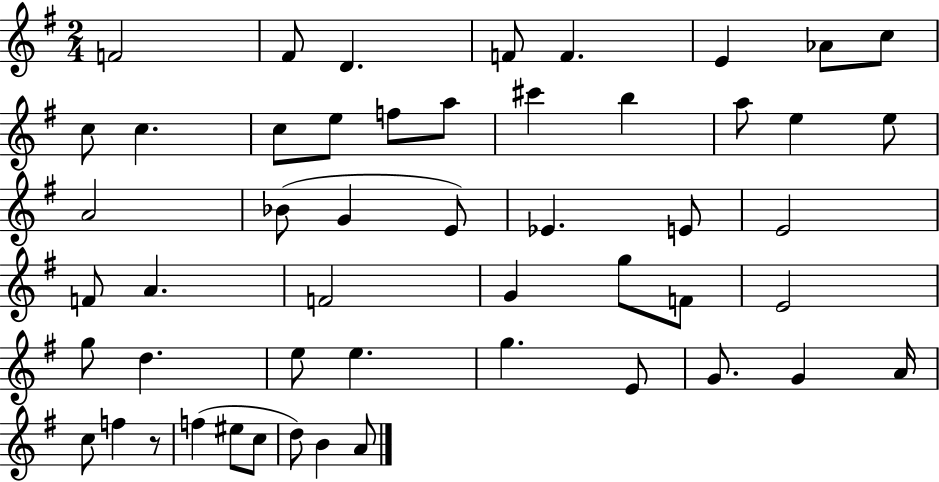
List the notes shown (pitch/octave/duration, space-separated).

F4/h F#4/e D4/q. F4/e F4/q. E4/q Ab4/e C5/e C5/e C5/q. C5/e E5/e F5/e A5/e C#6/q B5/q A5/e E5/q E5/e A4/h Bb4/e G4/q E4/e Eb4/q. E4/e E4/h F4/e A4/q. F4/h G4/q G5/e F4/e E4/h G5/e D5/q. E5/e E5/q. G5/q. E4/e G4/e. G4/q A4/s C5/e F5/q R/e F5/q E#5/e C5/e D5/e B4/q A4/e